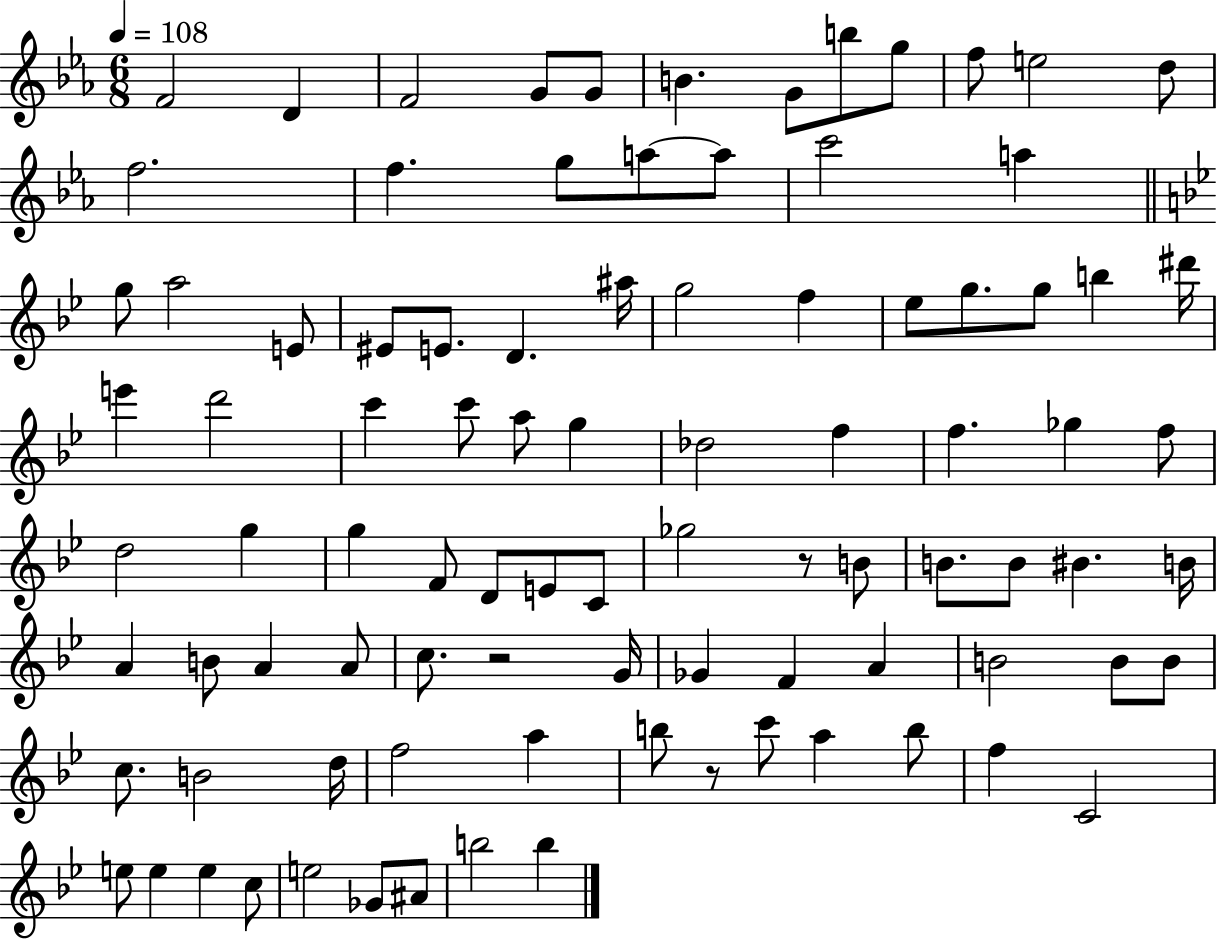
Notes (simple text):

F4/h D4/q F4/h G4/e G4/e B4/q. G4/e B5/e G5/e F5/e E5/h D5/e F5/h. F5/q. G5/e A5/e A5/e C6/h A5/q G5/e A5/h E4/e E#4/e E4/e. D4/q. A#5/s G5/h F5/q Eb5/e G5/e. G5/e B5/q D#6/s E6/q D6/h C6/q C6/e A5/e G5/q Db5/h F5/q F5/q. Gb5/q F5/e D5/h G5/q G5/q F4/e D4/e E4/e C4/e Gb5/h R/e B4/e B4/e. B4/e B#4/q. B4/s A4/q B4/e A4/q A4/e C5/e. R/h G4/s Gb4/q F4/q A4/q B4/h B4/e B4/e C5/e. B4/h D5/s F5/h A5/q B5/e R/e C6/e A5/q B5/e F5/q C4/h E5/e E5/q E5/q C5/e E5/h Gb4/e A#4/e B5/h B5/q